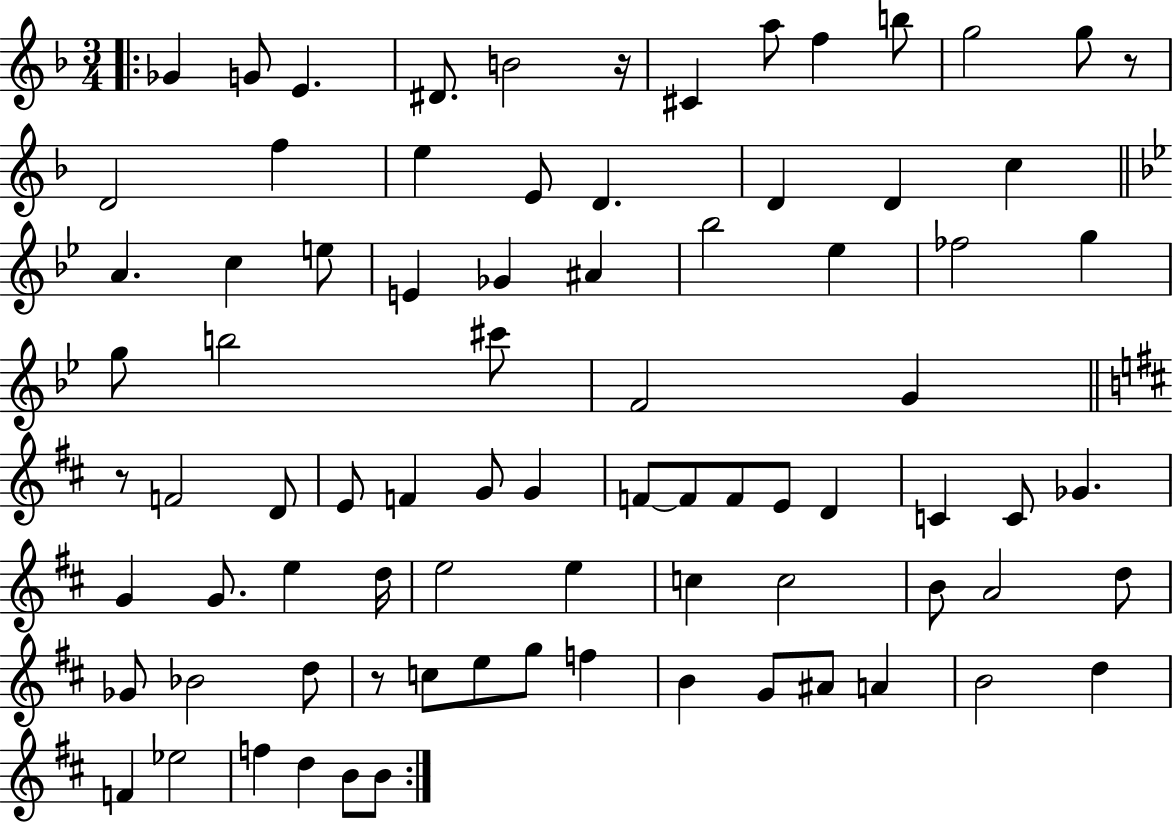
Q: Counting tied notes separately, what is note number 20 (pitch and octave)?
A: A4